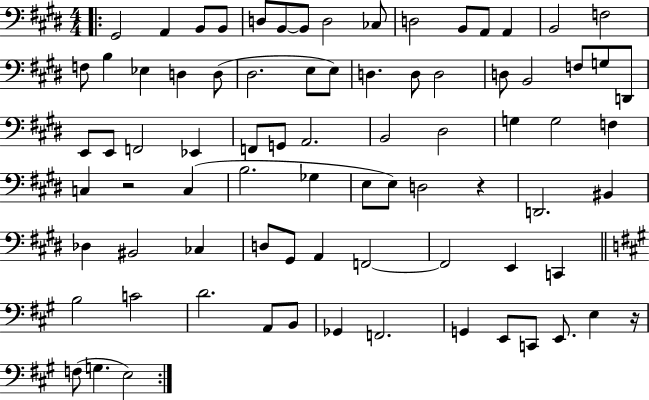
{
  \clef bass
  \numericTimeSignature
  \time 4/4
  \key e \major
  \repeat volta 2 { \bar ".|:" gis,2 a,4 b,8 b,8 | d8 b,8~ b,8 d2 ces8 | d2 b,8 a,8 a,4 | b,2 f2 | \break f8 b4 ees4 d4 d8( | dis2. e8 e8) | d4. d8 d2 | d8 b,2 f8 g8 d,8 | \break e,8 e,8 f,2 ees,4 | f,8 g,8 a,2. | b,2 dis2 | g4 g2 f4 | \break c4 r2 c4( | b2. ges4 | e8 e8) d2 r4 | d,2. bis,4 | \break des4 bis,2 ces4 | d8 gis,8 a,4 f,2~ | f,2 e,4 c,4 | \bar "||" \break \key a \major b2 c'2 | d'2. a,8 b,8 | ges,4 f,2. | g,4 e,8 c,8 e,8. e4 r16 | \break f8( g4. e2) | }
}